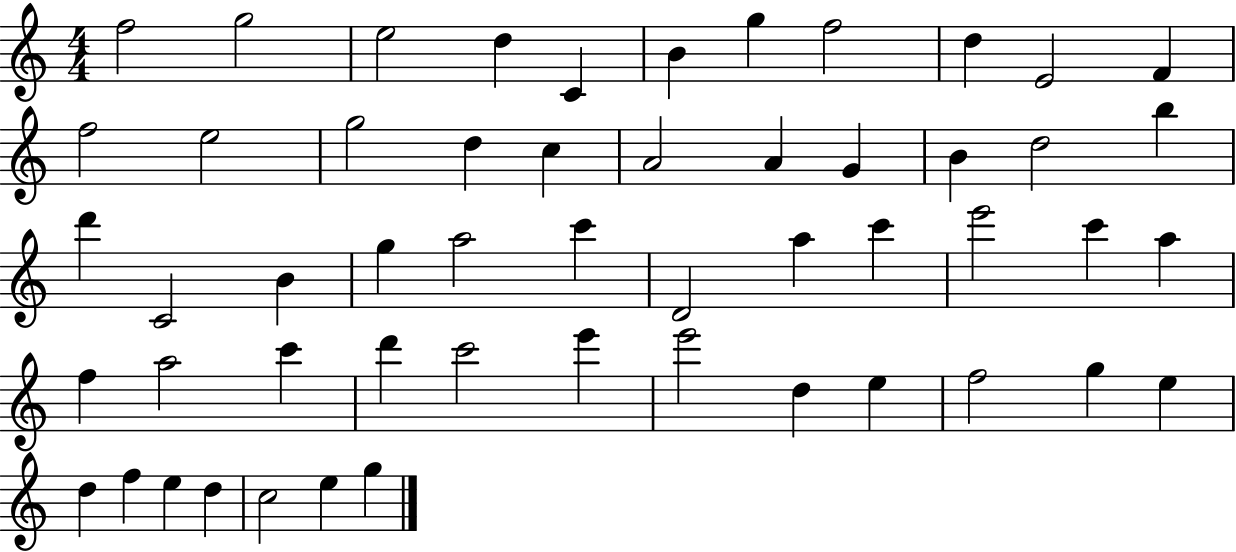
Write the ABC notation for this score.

X:1
T:
M:4/4
L:1/8
K:C
f4 g4 | e4 d2 C2 | B2 g2 f4 | d2 E4 F2 |
f4 e4 | g4 d2 c2 | A4 A2 G2 | B2 d4 b2 |
d'2 C4 B2 | g2 a4 c'2 | D4 a2 c'2 | e'4 c'2 a2 |
f2 a4 c'2 | d'2 c'4 e'2 | e'4 d2 e2 | f4 g2 e2 |
d2 f2 e2 d2 | c4 e2 g2 |]